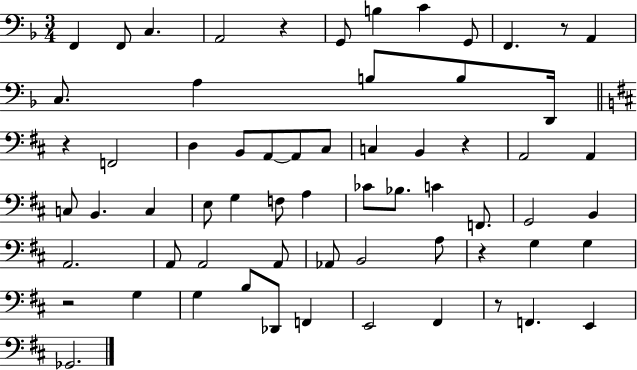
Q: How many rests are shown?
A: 7